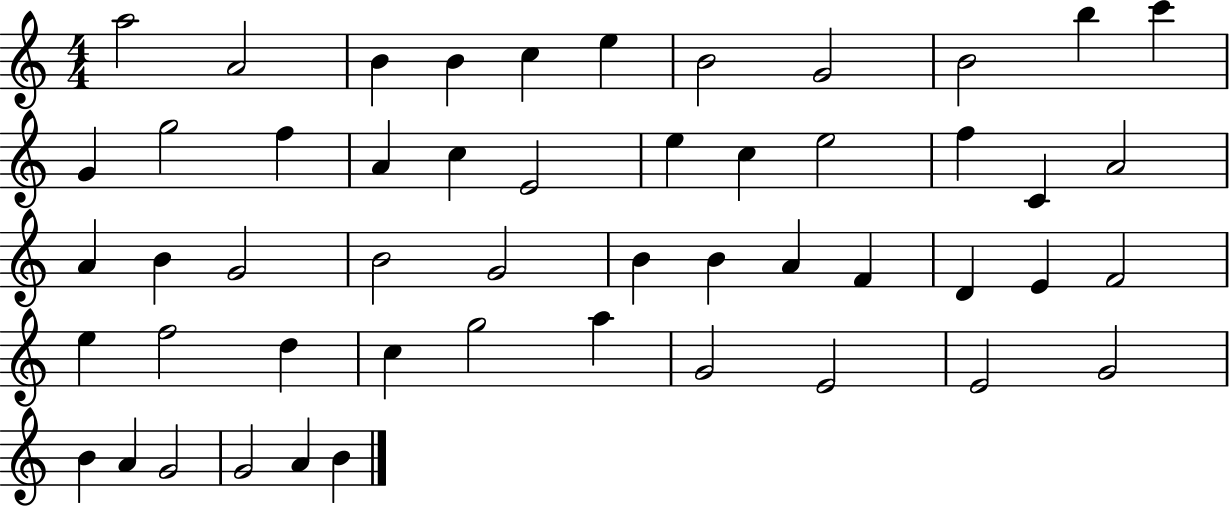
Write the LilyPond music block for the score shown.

{
  \clef treble
  \numericTimeSignature
  \time 4/4
  \key c \major
  a''2 a'2 | b'4 b'4 c''4 e''4 | b'2 g'2 | b'2 b''4 c'''4 | \break g'4 g''2 f''4 | a'4 c''4 e'2 | e''4 c''4 e''2 | f''4 c'4 a'2 | \break a'4 b'4 g'2 | b'2 g'2 | b'4 b'4 a'4 f'4 | d'4 e'4 f'2 | \break e''4 f''2 d''4 | c''4 g''2 a''4 | g'2 e'2 | e'2 g'2 | \break b'4 a'4 g'2 | g'2 a'4 b'4 | \bar "|."
}